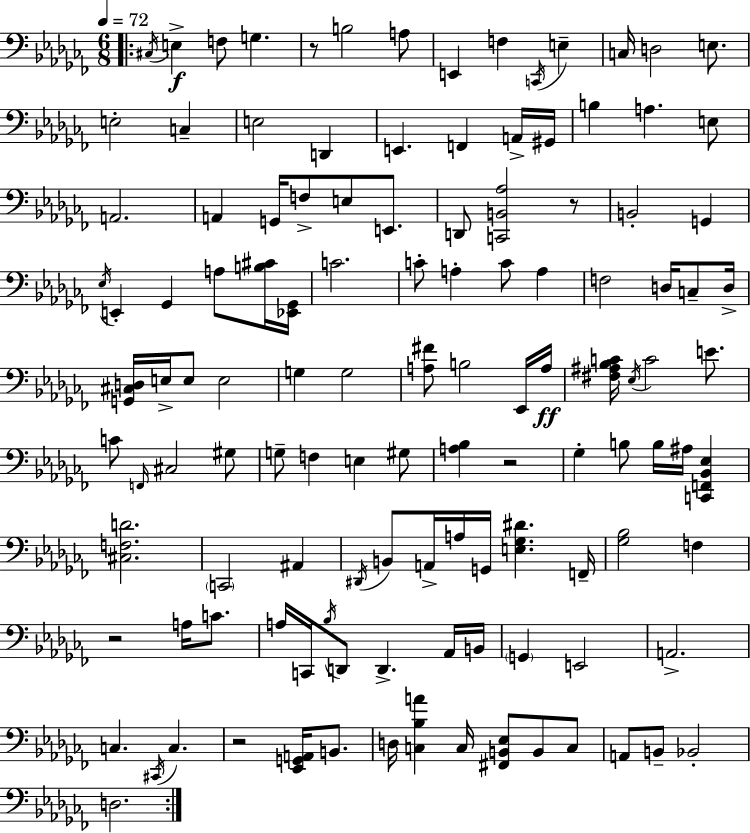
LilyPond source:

{
  \clef bass
  \numericTimeSignature
  \time 6/8
  \key aes \minor
  \tempo 4 = 72
  \repeat volta 2 { \bar ".|:" \acciaccatura { cis16 }\f e4-> f8 g4. | r8 b2 a8 | e,4 f4 \acciaccatura { c,16 } e4-- | c16 d2 e8. | \break e2-. c4-- | e2 d,4 | e,4. f,4 a,16-> gis,16 | b4 a4. e8 | \break a,2. | a,4 g,16 f8-> e8 e,8. | d,8 <c, b, aes>2 r8 | b,2-. g,4 | \break \acciaccatura { ees16 } e,4-. ges,4 a8 <b cis'>16 <ees, ges,>16 | c'2. | c'8-. a4-. c'8 a4 | f2 d16 c8-- d16-> | \break <g, cis d>16 e16-> e8 e2 | g4 g2 | <a fis'>8 b2 ees,16 a16\ff | <fis ais bes c'>16 \acciaccatura { ees16 } c'2 e'8. | \break c'8 \grace { f,16 } cis2 gis8 | g8-- f4 e4 gis8 | <a bes>4 r2 | ges4-. b8 b16 ais16 <c, f, bes, ees>4 | \break <cis f d'>2. | \parenthesize c,2 ais,4 | \acciaccatura { dis,16 } b,8 a,16-> a16 g,16 <e ges dis'>4. f,16-- | <ges bes>2 f4 | \break r2 a16 c'8. | a16 c,16 \acciaccatura { bes16 } d,8 d,4.-> aes,16 b,16 | \parenthesize g,4 e,2 | a,2.-> | \break c4. \acciaccatura { cis,16 } c4. | r2 <ees, g, a,>16 b,8. | d16 <c bes a'>4 c16 <fis, b, ees>8 b,8 c8 | a,8 b,8-- bes,2-. | \break d2. | }
}